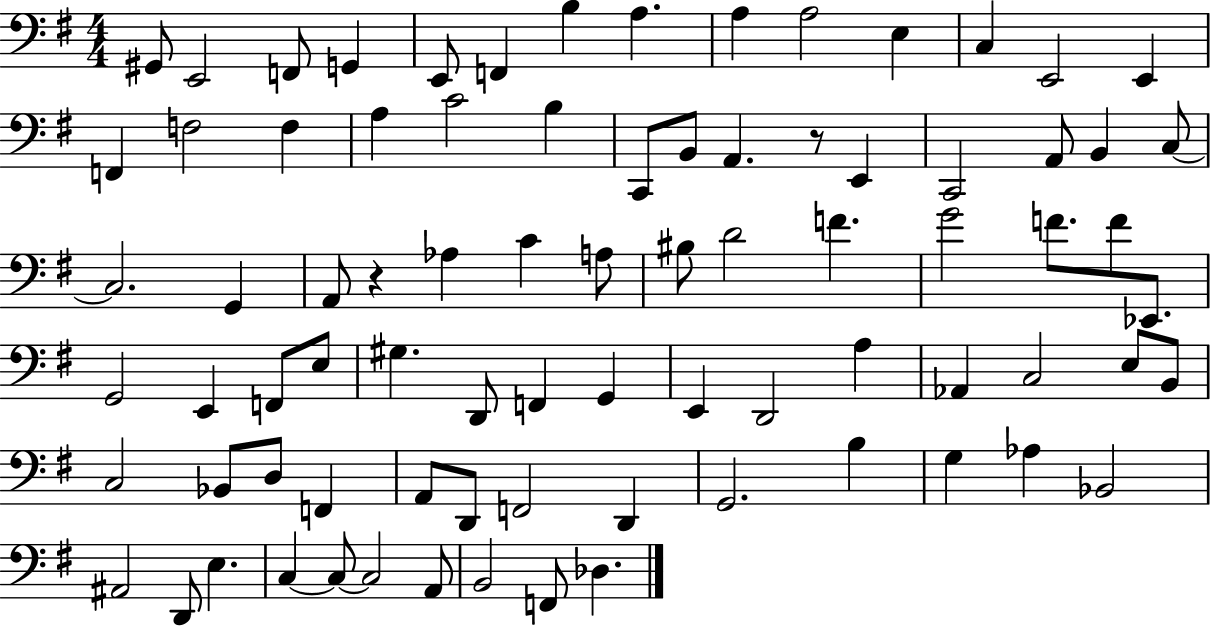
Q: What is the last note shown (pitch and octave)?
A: Db3